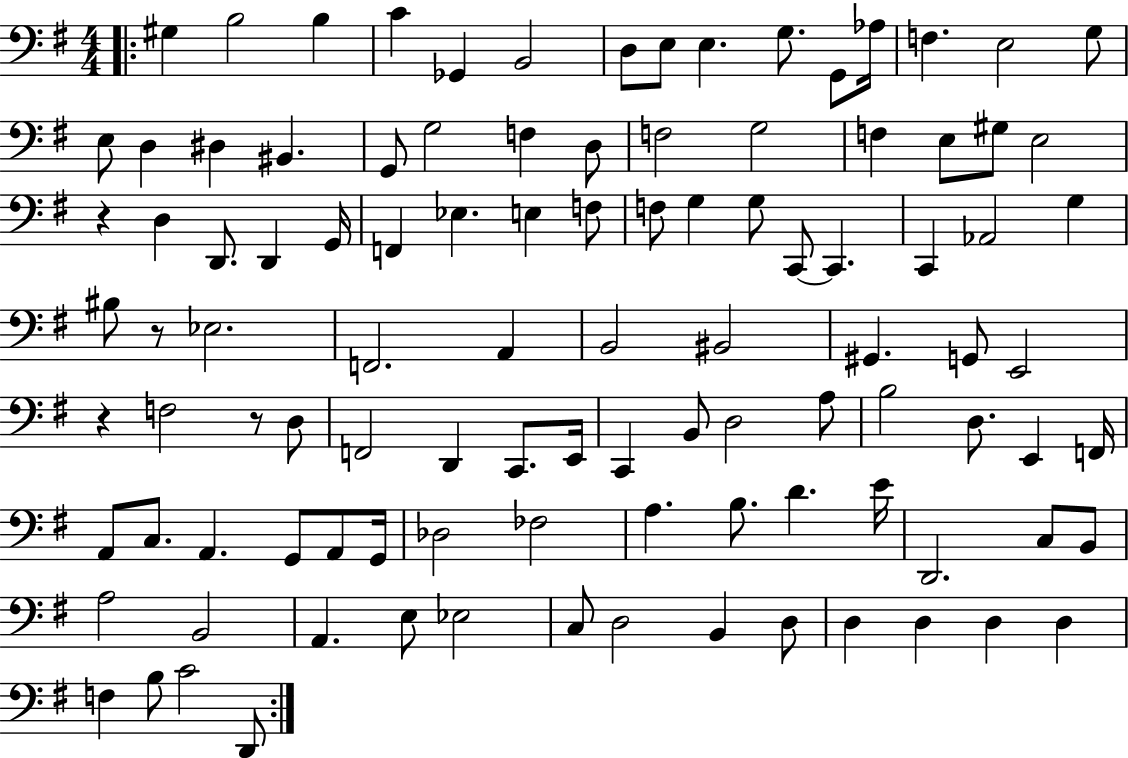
{
  \clef bass
  \numericTimeSignature
  \time 4/4
  \key g \major
  \repeat volta 2 { \bar ".|:" gis4 b2 b4 | c'4 ges,4 b,2 | d8 e8 e4. g8. g,8 aes16 | f4. e2 g8 | \break e8 d4 dis4 bis,4. | g,8 g2 f4 d8 | f2 g2 | f4 e8 gis8 e2 | \break r4 d4 d,8. d,4 g,16 | f,4 ees4. e4 f8 | f8 g4 g8 c,8~ c,4. | c,4 aes,2 g4 | \break bis8 r8 ees2. | f,2. a,4 | b,2 bis,2 | gis,4. g,8 e,2 | \break r4 f2 r8 d8 | f,2 d,4 c,8. e,16 | c,4 b,8 d2 a8 | b2 d8. e,4 f,16 | \break a,8 c8. a,4. g,8 a,8 g,16 | des2 fes2 | a4. b8. d'4. e'16 | d,2. c8 b,8 | \break a2 b,2 | a,4. e8 ees2 | c8 d2 b,4 d8 | d4 d4 d4 d4 | \break f4 b8 c'2 d,8 | }
}